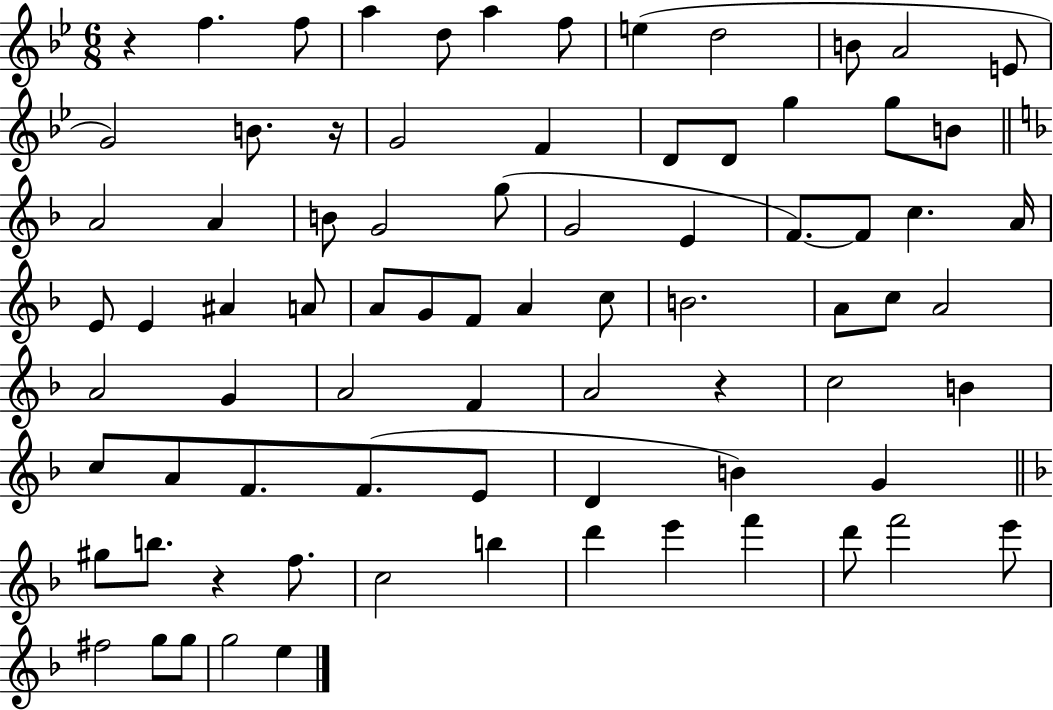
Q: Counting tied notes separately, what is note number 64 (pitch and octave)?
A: B5